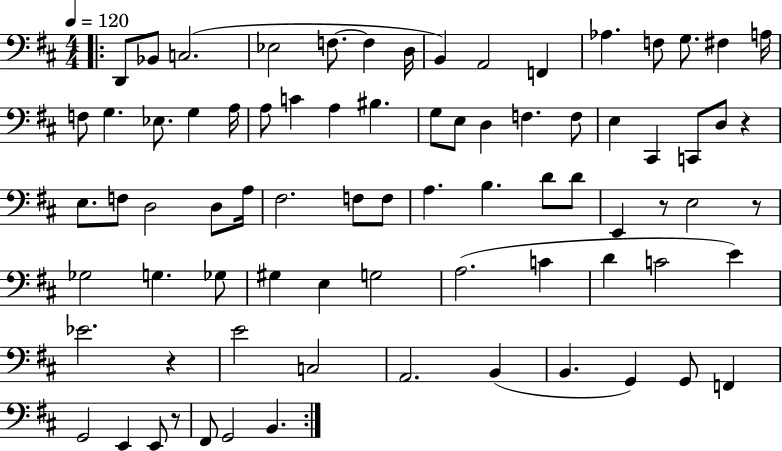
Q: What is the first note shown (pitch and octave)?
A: D2